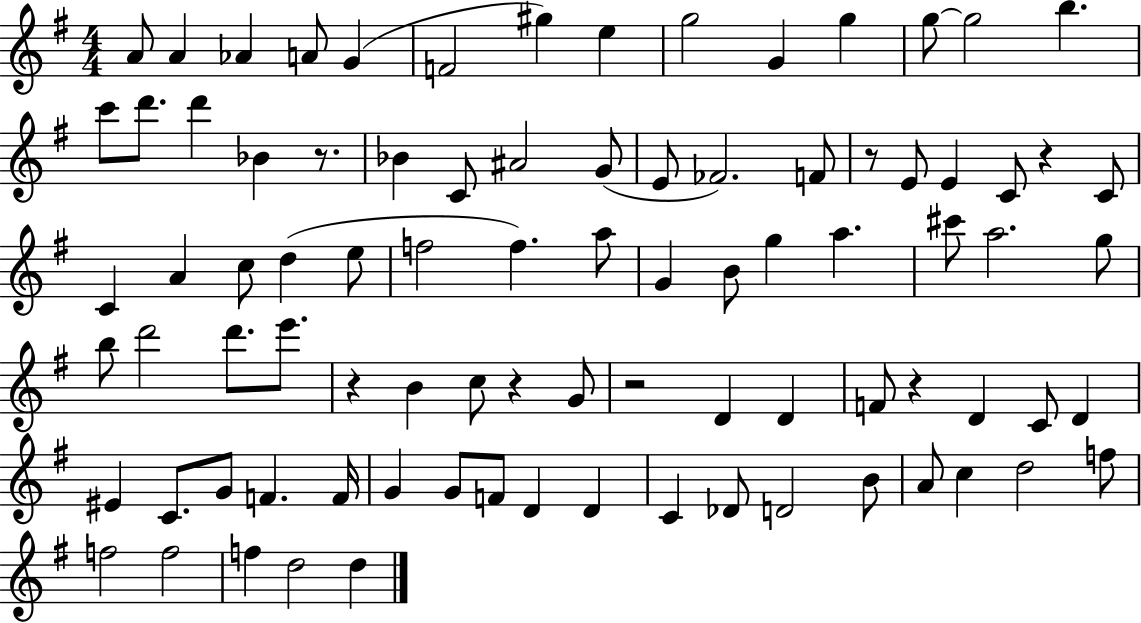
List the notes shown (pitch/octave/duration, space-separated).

A4/e A4/q Ab4/q A4/e G4/q F4/h G#5/q E5/q G5/h G4/q G5/q G5/e G5/h B5/q. C6/e D6/e. D6/q Bb4/q R/e. Bb4/q C4/e A#4/h G4/e E4/e Fb4/h. F4/e R/e E4/e E4/q C4/e R/q C4/e C4/q A4/q C5/e D5/q E5/e F5/h F5/q. A5/e G4/q B4/e G5/q A5/q. C#6/e A5/h. G5/e B5/e D6/h D6/e. E6/e. R/q B4/q C5/e R/q G4/e R/h D4/q D4/q F4/e R/q D4/q C4/e D4/q E#4/q C4/e. G4/e F4/q. F4/s G4/q G4/e F4/e D4/q D4/q C4/q Db4/e D4/h B4/e A4/e C5/q D5/h F5/e F5/h F5/h F5/q D5/h D5/q